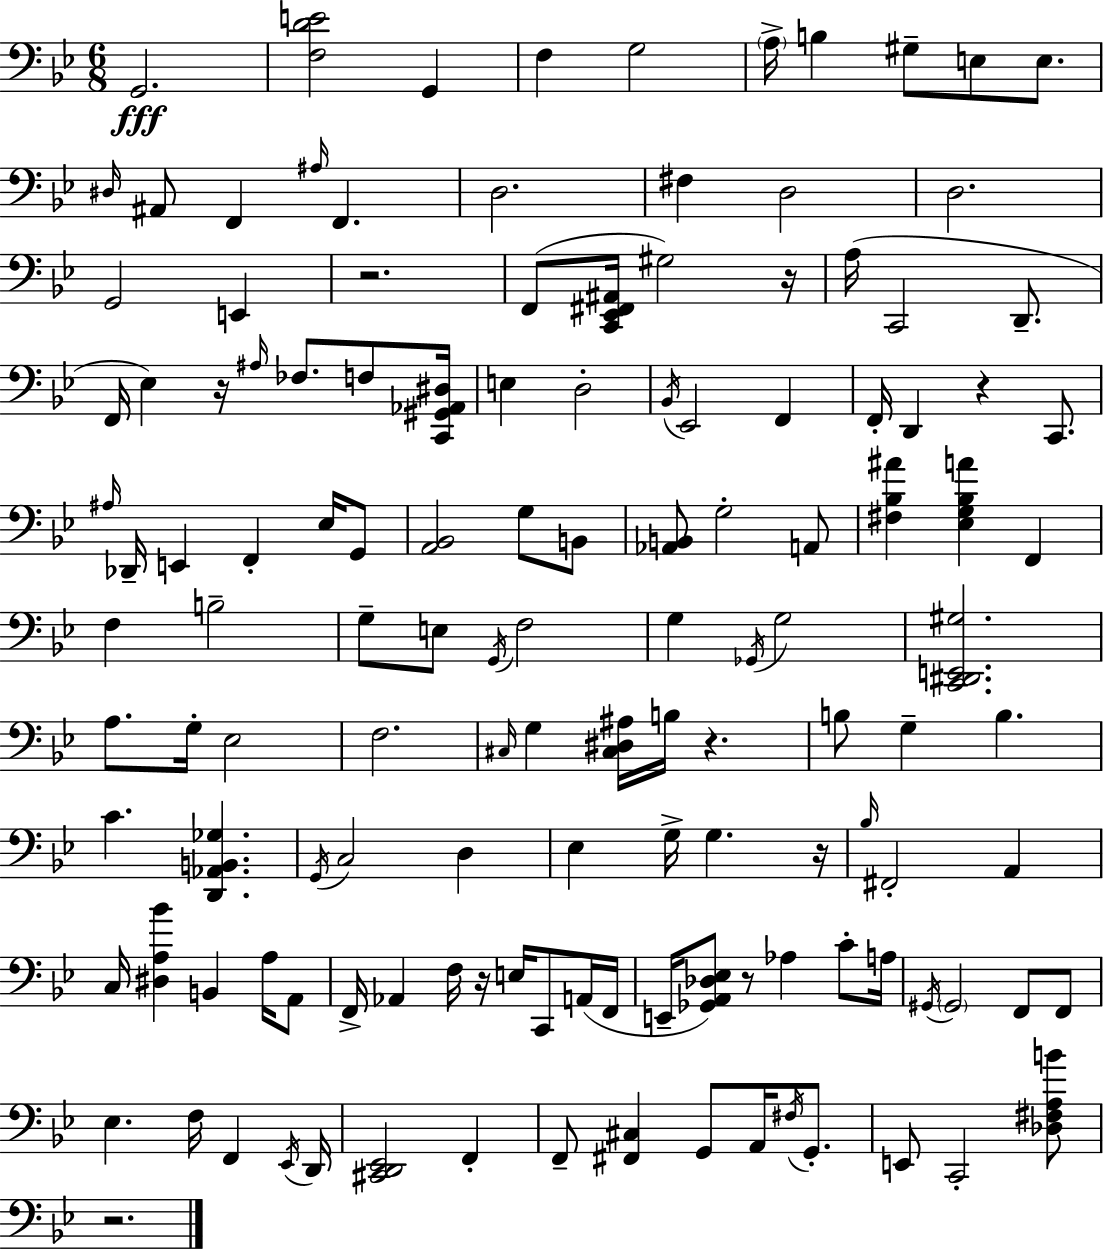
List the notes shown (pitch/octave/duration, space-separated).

G2/h. [F3,D4,E4]/h G2/q F3/q G3/h A3/s B3/q G#3/e E3/e E3/e. {D#3/s} A#2/e F2/q {A#3/s} F2/q. D3/h. F#3/q D3/h D3/h. G2/h E2/q R/h. F2/e [C2,Eb2,F#2,A#2]/s G#3/h R/s A3/s C2/h D2/e. F2/s Eb3/q R/s {A#3/s} Fb3/e. F3/e [C2,G#2,Ab2,D#3]/s E3/q D3/h {Bb2/s} Eb2/h F2/q F2/s D2/q R/q C2/e. {A#3/s} Db2/s E2/q F2/q Eb3/s G2/e [A2,Bb2]/h G3/e B2/e [Ab2,B2]/e G3/h A2/e [F#3,Bb3,A#4]/q [Eb3,G3,Bb3,A4]/q F2/q F3/q B3/h G3/e E3/e {G2/s} F3/h G3/q {Gb2/s} G3/h [C2,D#2,E2,G#3]/h. A3/e. G3/s Eb3/h F3/h. {C#3/s} G3/q [C#3,D#3,A#3]/s B3/s R/q. B3/e G3/q B3/q. C4/q. [D2,Ab2,B2,Gb3]/q. {G2/s} C3/h D3/q Eb3/q G3/s G3/q. R/s {Bb3/s} F#2/h A2/q C3/s [D#3,A3,Bb4]/q B2/q A3/s A2/e F2/s Ab2/q F3/s R/s E3/s C2/e A2/s F2/s E2/s [Gb2,A2,Db3,Eb3]/e R/e Ab3/q C4/e A3/s {G#2/s} G#2/h F2/e F2/e Eb3/q. F3/s F2/q {Eb2/s} D2/s [C#2,D2,Eb2]/h F2/q F2/e [F#2,C#3]/q G2/e A2/s {F#3/s} G2/e. E2/e C2/h [Db3,F#3,A3,B4]/e R/h.